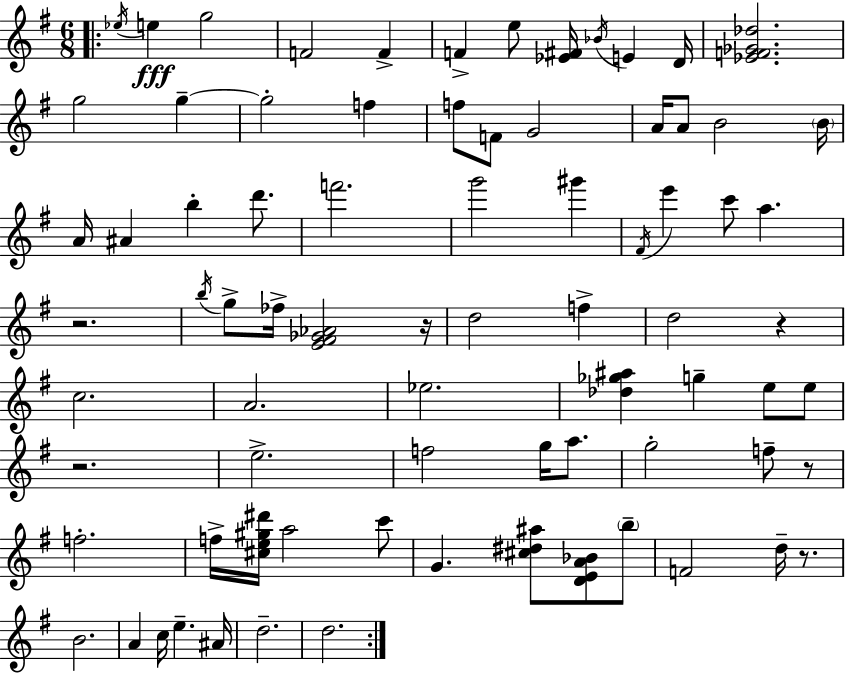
X:1
T:
M:6/8
L:1/8
K:Em
|: {/_e/2} !fff!=e2 g4 | =F4 !accent!=F2 | !accent!=F2 e [_E^F]/2 {/_B/2} =E2 D/2 | [_E=F_G_d]6 |
g4 !tenuto!g2- | .g4 =f2 | =f =F G4 | A/2 A B4 B/2 |
A/2 ^A2 .b2 d'3/2 | =f'6 | g'4 ^g'2 | {/F/2} e'2 c' a3 |
z6 | {/b/2} !accent!g !accent!_f/2 [E^F_G_A]4 z/2 | d4 !accent!=f2 | d4 z2 |
c6 | A6 | _e6 | [_d_g^a]2 !tenuto!=g2 e e |
z6 | !accent!e6 | =f4 g/2 a3/2 | .g4 !tenuto!=f z |
.=f6 | !accent!=f/2 [^ce^g^d']/2 a4 =c' | G3 [^c^d^a] [=DE=A_B] !tenuto!=b | =F4 !tenuto!d/2 z3/2 |
B6 | A2 c/2 !tenuto!e3 ^A/2 | !tenuto!d6 | d6 :|